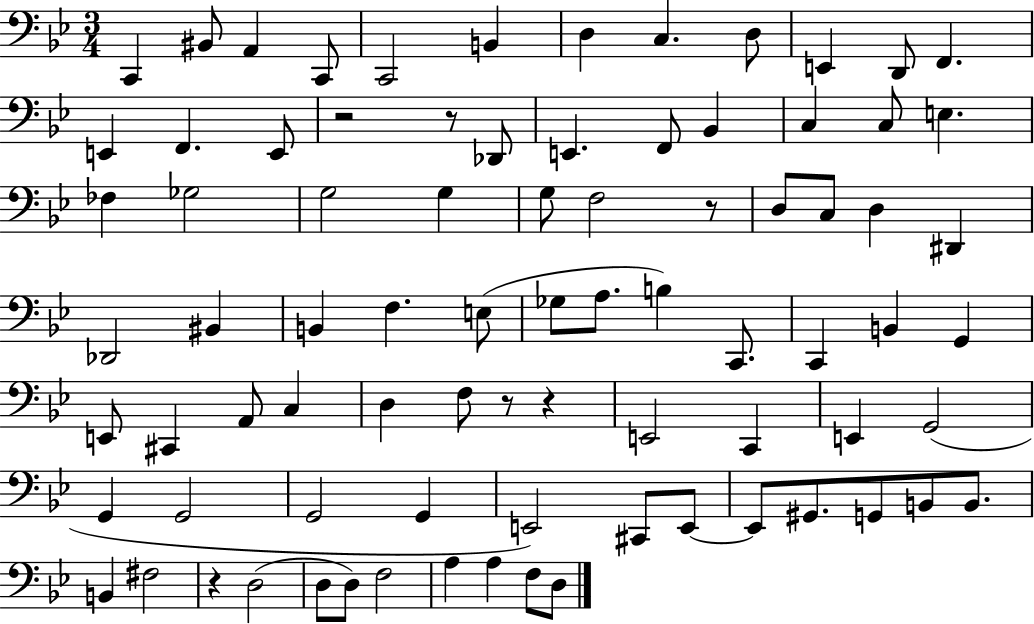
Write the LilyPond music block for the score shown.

{
  \clef bass
  \numericTimeSignature
  \time 3/4
  \key bes \major
  c,4 bis,8 a,4 c,8 | c,2 b,4 | d4 c4. d8 | e,4 d,8 f,4. | \break e,4 f,4. e,8 | r2 r8 des,8 | e,4. f,8 bes,4 | c4 c8 e4. | \break fes4 ges2 | g2 g4 | g8 f2 r8 | d8 c8 d4 dis,4 | \break des,2 bis,4 | b,4 f4. e8( | ges8 a8. b4) c,8. | c,4 b,4 g,4 | \break e,8 cis,4 a,8 c4 | d4 f8 r8 r4 | e,2 c,4 | e,4 g,2( | \break g,4 g,2 | g,2 g,4 | e,2) cis,8 e,8~ | e,8 gis,8. g,8 b,8 b,8. | \break b,4 fis2 | r4 d2( | d8 d8) f2 | a4 a4 f8 d8 | \break \bar "|."
}